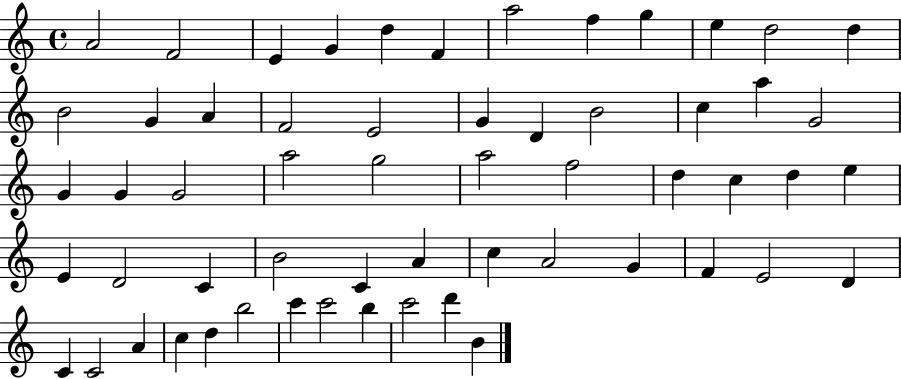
A4/h F4/h E4/q G4/q D5/q F4/q A5/h F5/q G5/q E5/q D5/h D5/q B4/h G4/q A4/q F4/h E4/h G4/q D4/q B4/h C5/q A5/q G4/h G4/q G4/q G4/h A5/h G5/h A5/h F5/h D5/q C5/q D5/q E5/q E4/q D4/h C4/q B4/h C4/q A4/q C5/q A4/h G4/q F4/q E4/h D4/q C4/q C4/h A4/q C5/q D5/q B5/h C6/q C6/h B5/q C6/h D6/q B4/q